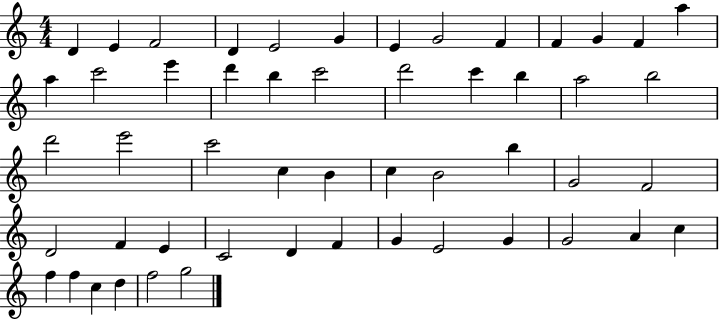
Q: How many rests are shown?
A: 0